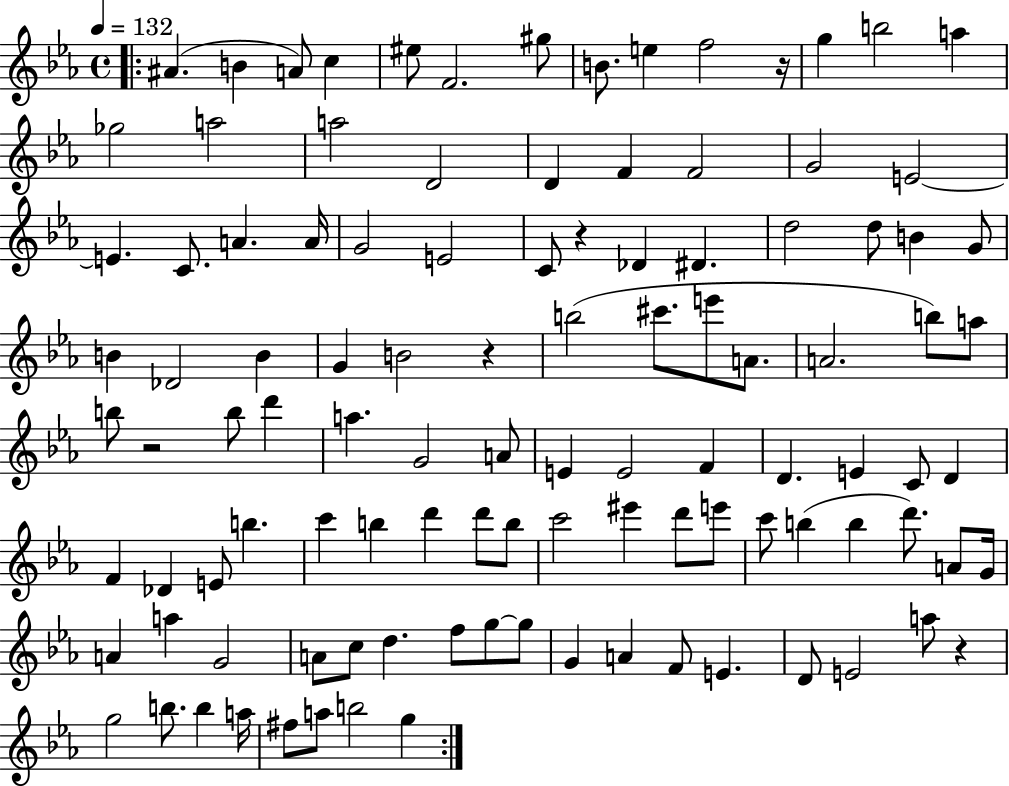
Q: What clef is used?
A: treble